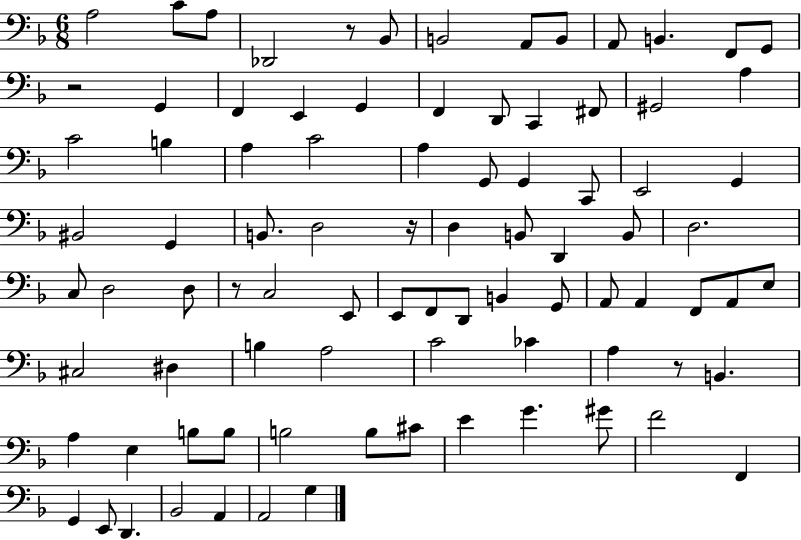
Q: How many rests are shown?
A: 5